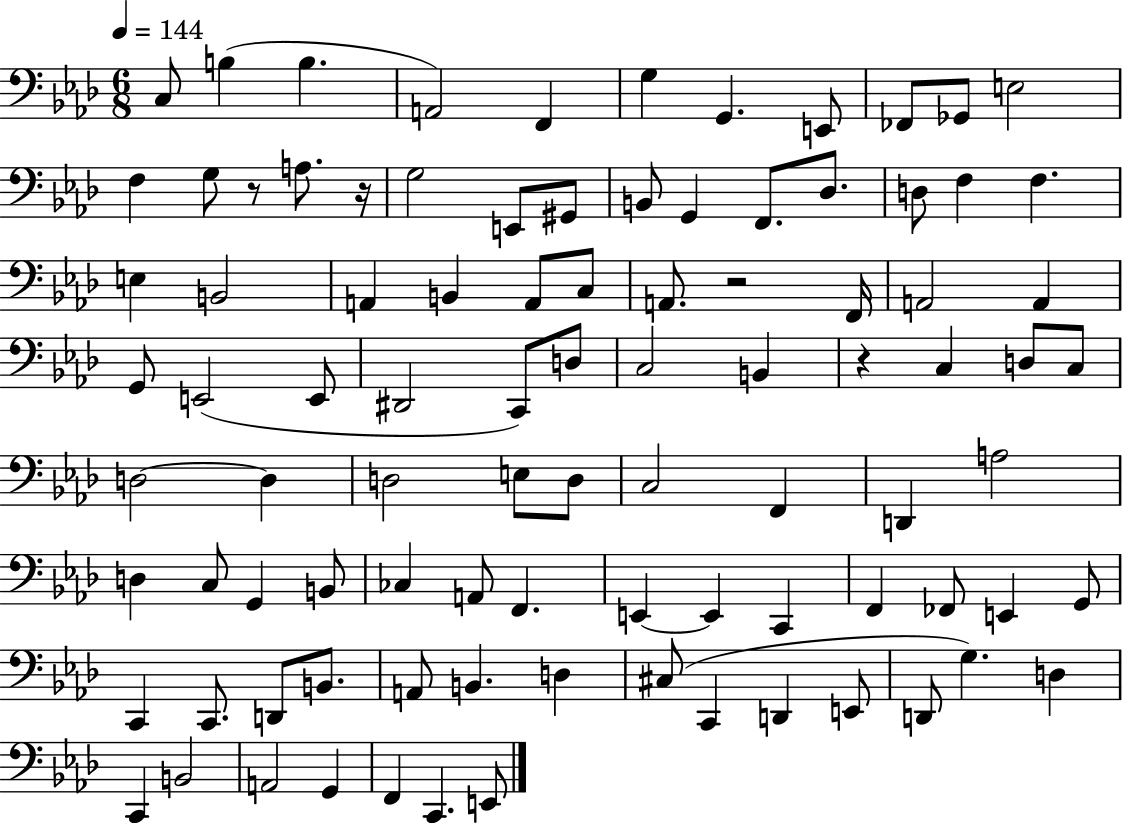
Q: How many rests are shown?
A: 4